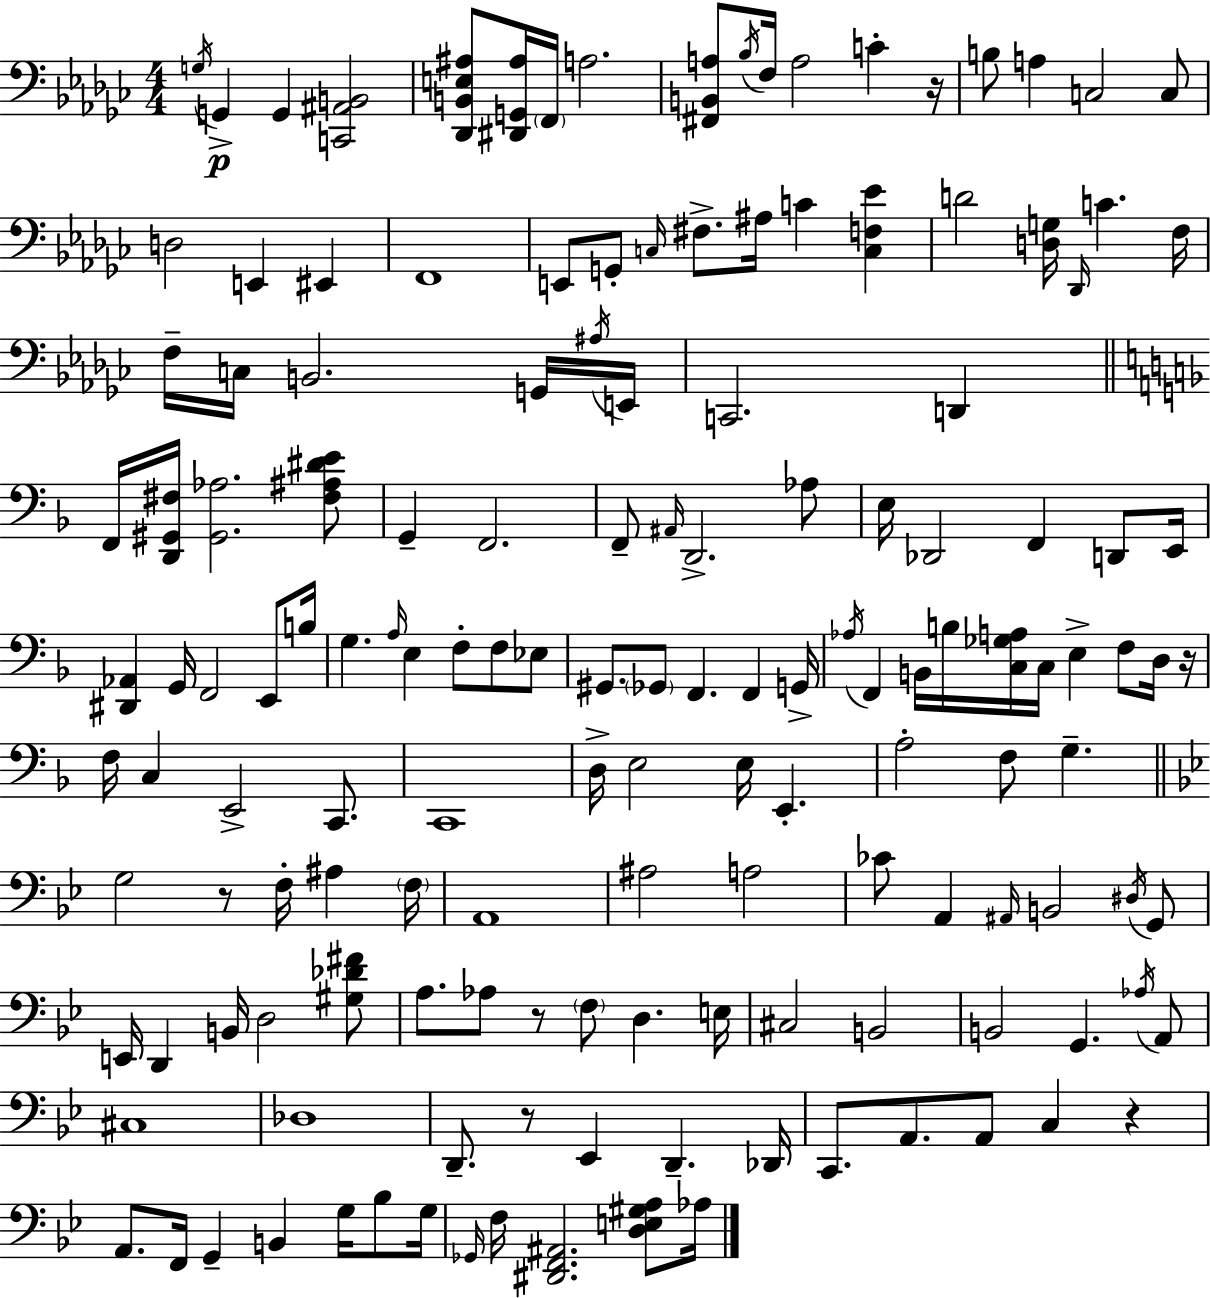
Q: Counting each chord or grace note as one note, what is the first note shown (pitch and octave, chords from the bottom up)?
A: G3